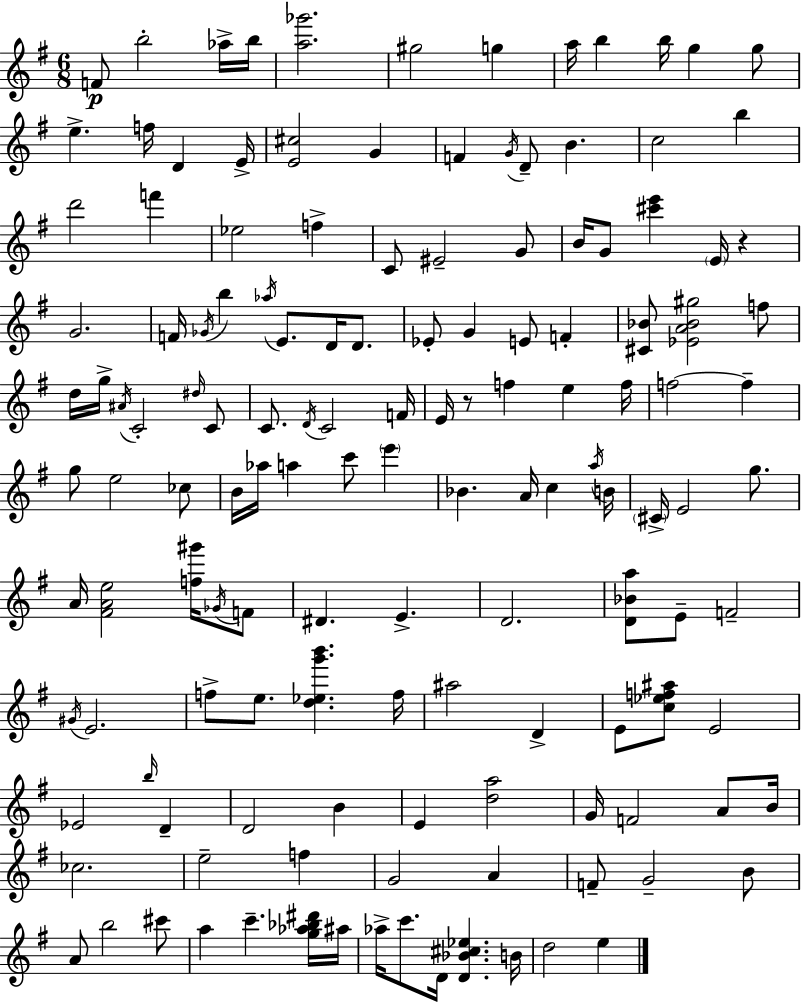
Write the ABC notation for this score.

X:1
T:
M:6/8
L:1/8
K:Em
!p!=F .b4 !accent!_a/2 b/2 | [a_g']6 | ^g4 =g2 | a/2 b2 b/2 g2 g |
!accent!e3 =f/2 D2 !accent!E/2 | [E^c]4 G2 | =F2 {/G/2} !tenuto!D B3 | c4 b2 |
d'4 =f'2 | _e4 !accent!=f2 | C !tenuto!^E4 G | B/2 G [^c'e']2 E/2 z2 |
G6 | =F/2 {/_G/2} b2 {/_a/2} E3/2 D/2 D3/2 | ._E G2 =E .=F2 | [^C_B] [_EA_B^g]4 =f |
d/2 !accent!g/2 {/^A/2} .C4 {^d/2} C | C3/2 {/D/2} C4 =F/2 | E/2 z =f2 e2 =f/2 | =f4- !tenuto!=f2 |
g e4 _c | B/2 _a/2 =a2 c' e'2 | _B3 A/2 c2 {/a/2} =B/2 | !accent!^C/2 E4 g3/2 |
A/2 [FAe]4 [=f^g']/2 {/_G/2} =F | ^D3 !accent!E3 | D6 | [D_Ba] !tenuto!E !tenuto!=F4 |
{/^G/2} E6 | !accent!=f e3/2 [d_eg'b']3 =f/2 | ^a4 !accent!D2 | E [c_e=f^a] =E4 |
_E4 {b/2} !tenuto!D2 | D4 B2 | E2 [da]4 | G/2 =F4 A B/2 |
_c6 | !tenuto!e4 =f2 | G4 A2 | !tenuto!=F !tenuto!G4 B |
A b4 ^c' | a2 !tenuto!c'3 [g_a_b^d']/2 ^a/2 | !accent!_a/2 c'3/2 D/2 [D_B^c_e]3 =B/2 | d4 e2 |]